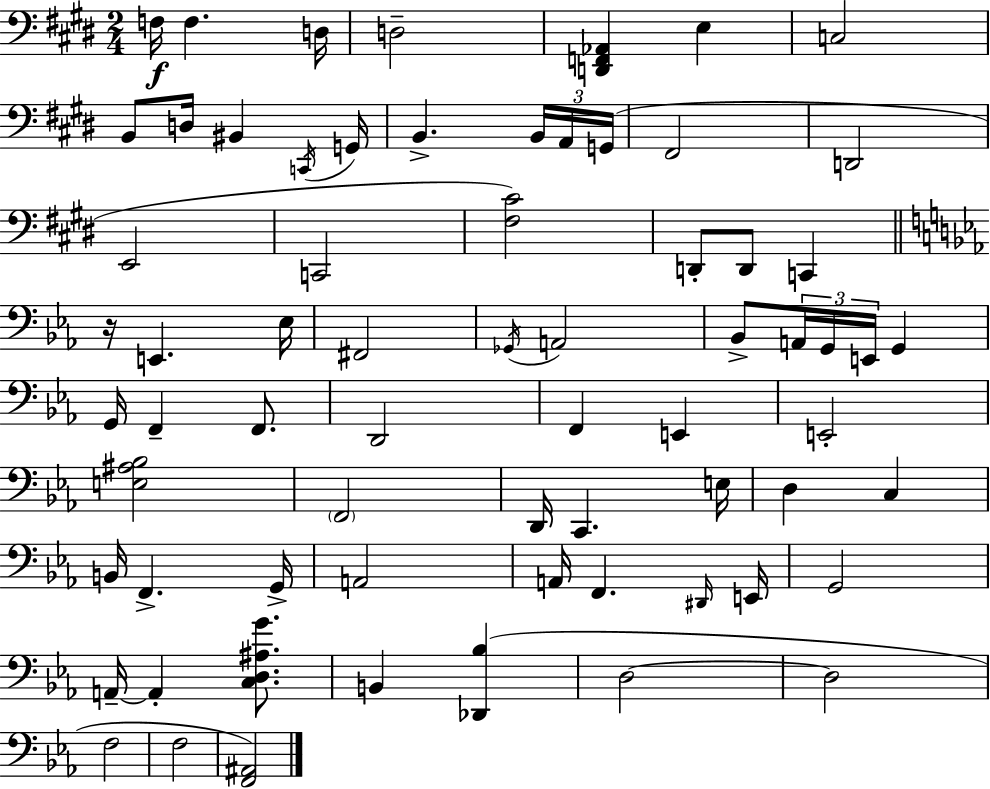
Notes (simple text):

F3/s F3/q. D3/s D3/h [D2,F2,Ab2]/q E3/q C3/h B2/e D3/s B#2/q {C2/s} G2/s B2/q. 3(B2/s A2/s G2/s) F#2/h D2/h E2/h C2/h [F#3,C#4]/h D2/e D2/e C2/q R/s E2/q. Eb3/s F#2/h {Gb2/s} A2/h Bb2/e 3(A2/s G2/s E2/s) G2/q G2/s F2/q F2/e. D2/h F2/q E2/q E2/h [E3,A#3,Bb3]/h F2/h D2/s C2/q. E3/s D3/q C3/q B2/s F2/q. G2/s A2/h A2/s F2/q. {D#2/s} E2/s G2/h A2/s A2/q [C3,D3,A#3,G4]/e. B2/q [Db2,Bb3]/q D3/h D3/h F3/h F3/h [F2,A#2]/h